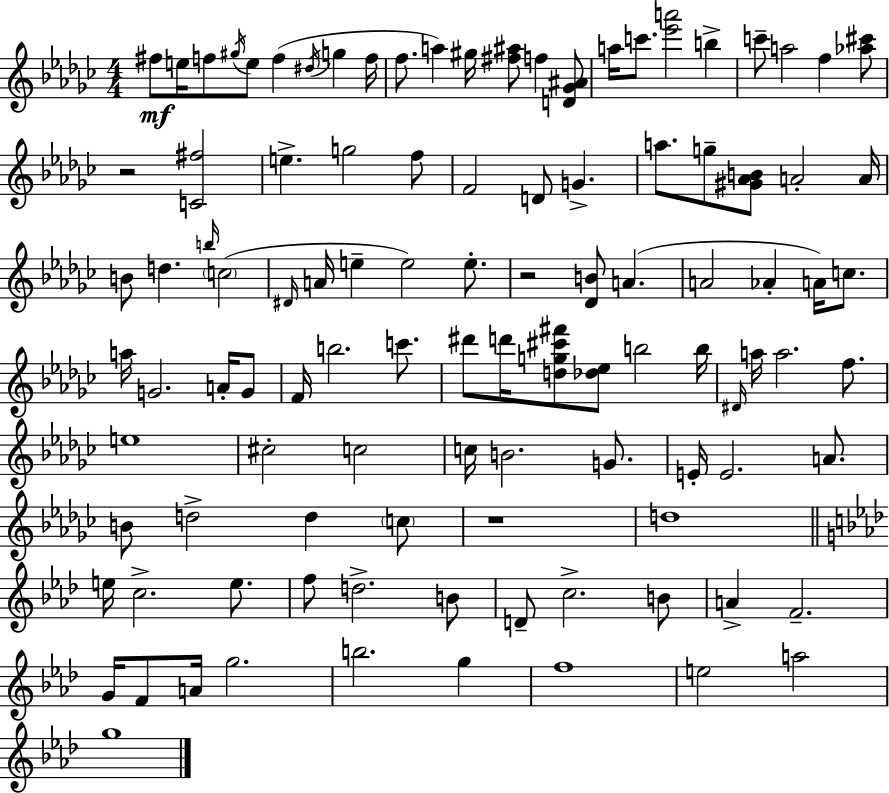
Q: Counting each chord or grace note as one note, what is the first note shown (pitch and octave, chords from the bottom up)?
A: F#5